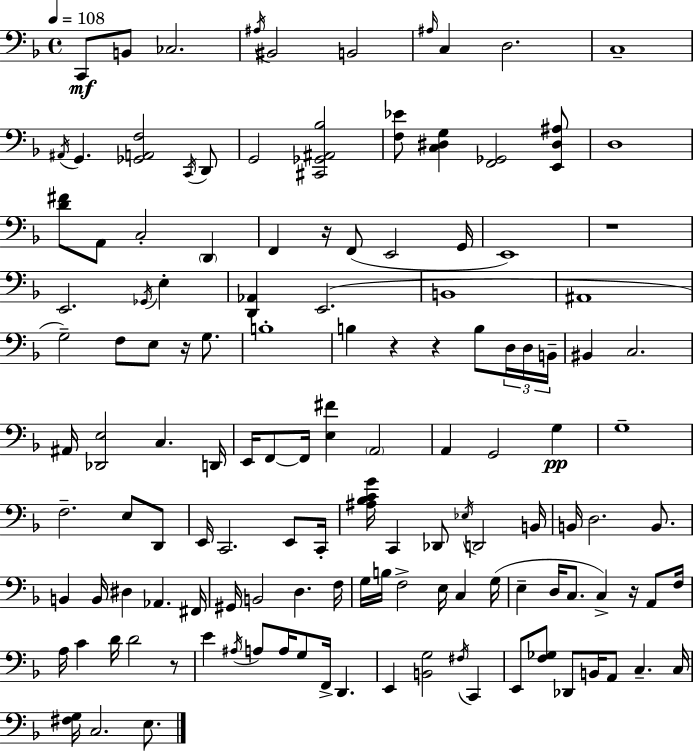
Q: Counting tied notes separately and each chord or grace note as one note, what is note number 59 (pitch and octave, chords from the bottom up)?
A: A2